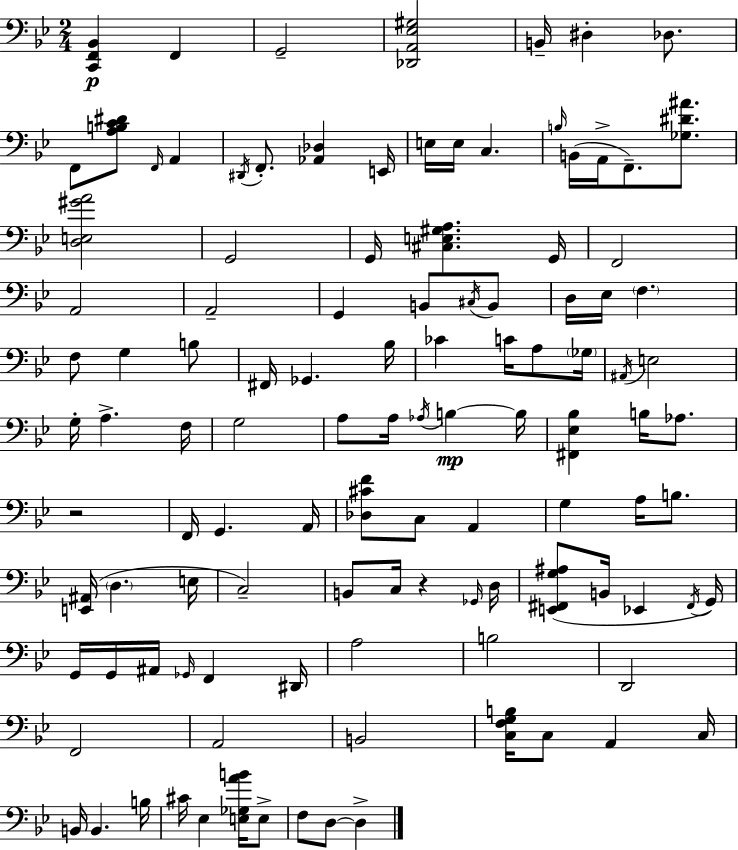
[C2,F2,Bb2]/q F2/q G2/h [Db2,A2,Eb3,G#3]/h B2/s D#3/q Db3/e. F2/e [A3,B3,C4,D#4]/e {F2/s} A2/q {D#2/s} F2/e. [Ab2,Db3]/q E2/s E3/s E3/s C3/q. {B3/s} B2/s A2/s F2/e. [Gb3,D#4,A#4]/e. [D3,E3,G#4,A4]/h G2/h G2/s [C#3,E3,G#3,A3]/q. G2/s F2/h A2/h A2/h G2/q B2/e {C#3/s} B2/e D3/s Eb3/s F3/q. F3/e G3/q B3/e F#2/s Gb2/q. Bb3/s Cb4/q C4/s A3/e Gb3/s {A#2/s} E3/h G3/s A3/q. F3/s G3/h A3/e A3/s {Ab3/s} B3/q B3/s [F#2,Eb3,Bb3]/q B3/s Ab3/e. R/h F2/s G2/q. A2/s [Db3,C#4,F4]/e C3/e A2/q G3/q A3/s B3/e. [E2,A#2]/s D3/q. E3/s C3/h B2/e C3/s R/q {Gb2/s} D3/s [E2,F#2,G3,A#3]/e B2/s Eb2/q {F#2/s} G2/s G2/s G2/s A#2/s {Gb2/s} F2/q D#2/s A3/h B3/h D2/h F2/h A2/h B2/h [C3,F3,G3,B3]/s C3/e A2/q C3/s B2/s B2/q. B3/s C#4/s Eb3/q [E3,Gb3,A4,B4]/s E3/e F3/e D3/e D3/q